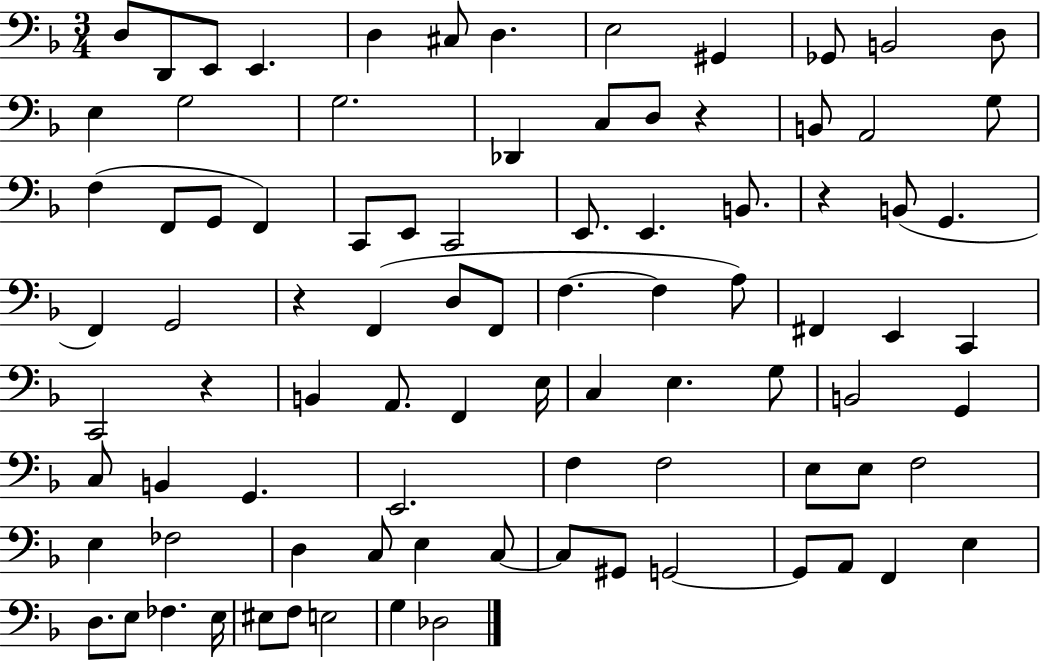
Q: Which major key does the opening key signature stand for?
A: F major